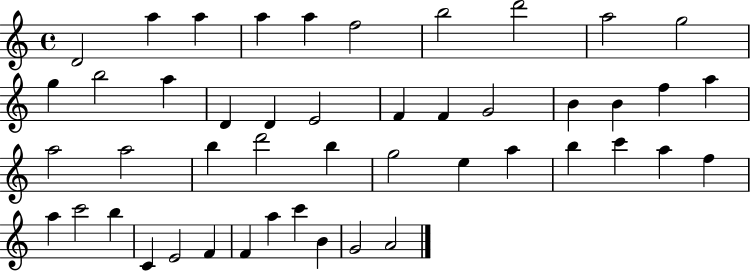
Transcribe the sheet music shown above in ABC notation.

X:1
T:
M:C
L:1/8
K:C
D4 a2 a2 | a2 a2 f4 | b4 d'4 | a4 g4 |
g2 b4 a2 | D2 D2 E4 | F2 F2 G4 | B2 B2 f2 a2 |
a4 a4 | b2 d'4 b2 | g4 e2 a2 | b2 c'2 a2 f2 |
a2 c'4 b2 | C2 E4 F2 | F2 a2 c'2 B2 | G4 A4 |]